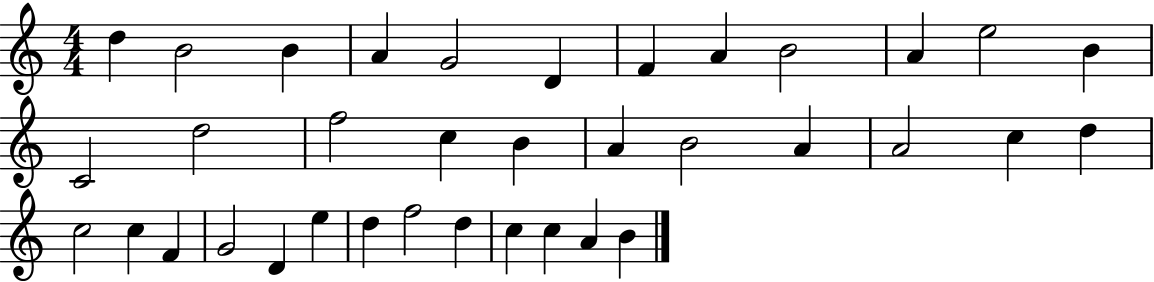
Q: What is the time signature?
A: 4/4